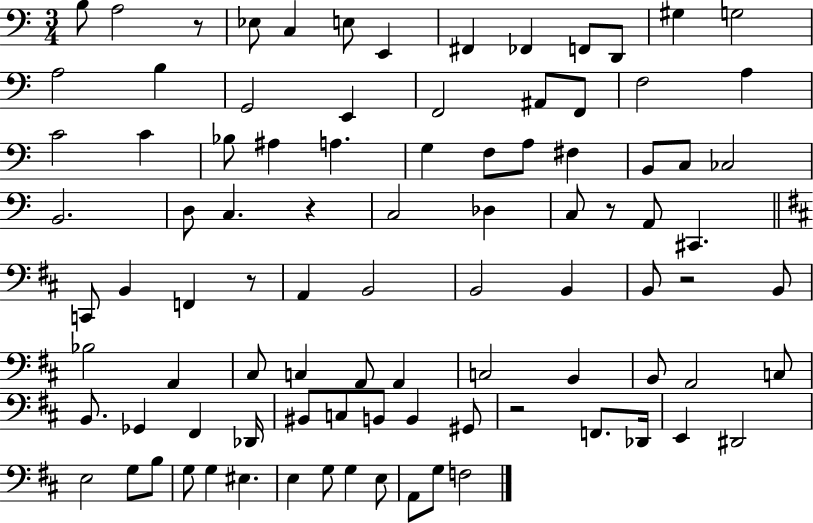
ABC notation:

X:1
T:
M:3/4
L:1/8
K:C clef=bass
B, A,4 z | _E, C,2 =E, =E,,2 | ^F,,2 _F,,2 =F,, D,, | ^G,2 =G,4 |
A,4 B,2 | G,,4 E,,2 | F,,4 ^A,, F,, | F,4 A,2 |
C4 C2 | _B, ^A,2 =A,3 | G,2 F, A, ^F,2 | B,, C, _C,4 |
B,,6 | D, C,3 z2 | C,4 _D,2 | C, z A,, ^C,,3 ||
K:D clef=bass
=C,, B,,2 =F,,2 z | A,,2 B,,4 | B,,4 B,,2 | B,, z4 B,, |
_B,4 A,,2 | C, =C,2 A,, A,,2 | =C,4 B,,2 | B,, A,,4 =C, |
B,,3/2 _G,,2 F,,2 _D,,/2 | ^B,, =C, =B,, =B,,2 ^G,, | z4 =F,,3/2 _D,,/2 | E,,2 ^D,,4 |
E,4 G, B, | G, G,2 ^E,3 | E,2 G, G,2 E, | A,, G, =F,4 |]